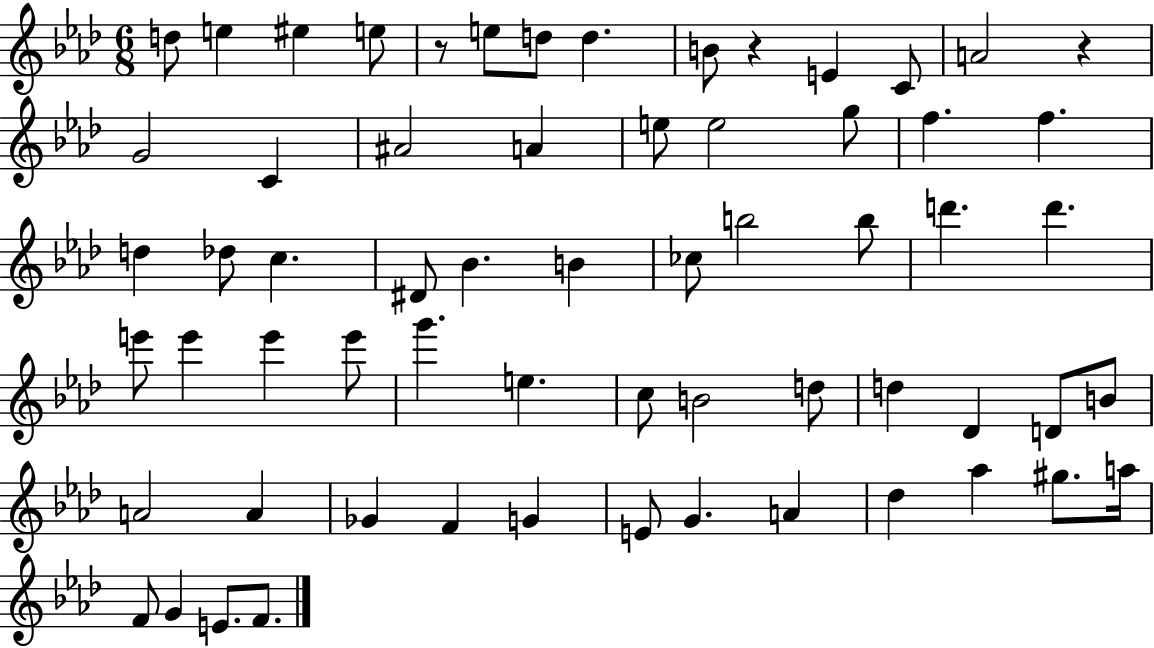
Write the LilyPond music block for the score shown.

{
  \clef treble
  \numericTimeSignature
  \time 6/8
  \key aes \major
  d''8 e''4 eis''4 e''8 | r8 e''8 d''8 d''4. | b'8 r4 e'4 c'8 | a'2 r4 | \break g'2 c'4 | ais'2 a'4 | e''8 e''2 g''8 | f''4. f''4. | \break d''4 des''8 c''4. | dis'8 bes'4. b'4 | ces''8 b''2 b''8 | d'''4. d'''4. | \break e'''8 e'''4 e'''4 e'''8 | g'''4. e''4. | c''8 b'2 d''8 | d''4 des'4 d'8 b'8 | \break a'2 a'4 | ges'4 f'4 g'4 | e'8 g'4. a'4 | des''4 aes''4 gis''8. a''16 | \break f'8 g'4 e'8. f'8. | \bar "|."
}